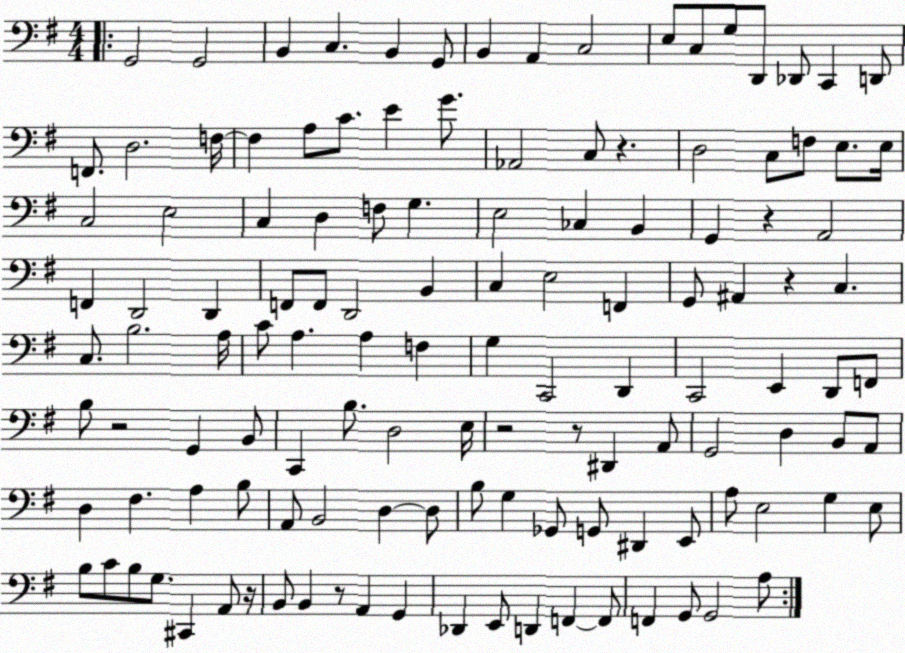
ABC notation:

X:1
T:
M:4/4
L:1/8
K:G clef=bass
|: G,,4 G,,4 | B,,2 C,3 B,,2 G,, | B,,2 A,,2 C,4 | E, C, G, D,, _D,, C,,2 =D,, |
=F,,3/2 D,6 =F,/2- | =F,2 A, C3/2 E2 G3/2 | _A,,4 C, z3 | D,4 C, =F, E,3/2 E,/2 |
C,4 E,4 | C,2 D,2 =F, G,3 | E,4 _C,2 B,,2 | G,,2 z2 A,,4 |
=F,,2 D,,4 D,,2 | =F,, =F,, D,,4 B,,2 | C,2 E,4 =F,,2 | G,, ^A,,2 z2 C,3 |
C,3/2 B,6 A,/2 | C A,3 A,2 =F,2 | G,2 C,,4 D,,2 | C,,4 E,,2 D,, =F,, |
B, z4 G,,2 B,, | C,,2 B,3/2 D,4 E,/2 | z4 z ^D,,2 A,, | G,,4 D,2 B,, A,, |
D,2 F,3 A,2 B, | A,, B,,4 D,2- D, | B, G,2 _G,, =G,, ^D,,2 E,, | A, E,4 G,2 E, |
B, C B, G,3/2 ^C,,2 A,, z/2 | B,, B,,2 z A,,2 G,,2 | _D,,2 E,, =D,,2 =F,,2- =F,, | =F,,2 G,, G,,4 A, :|